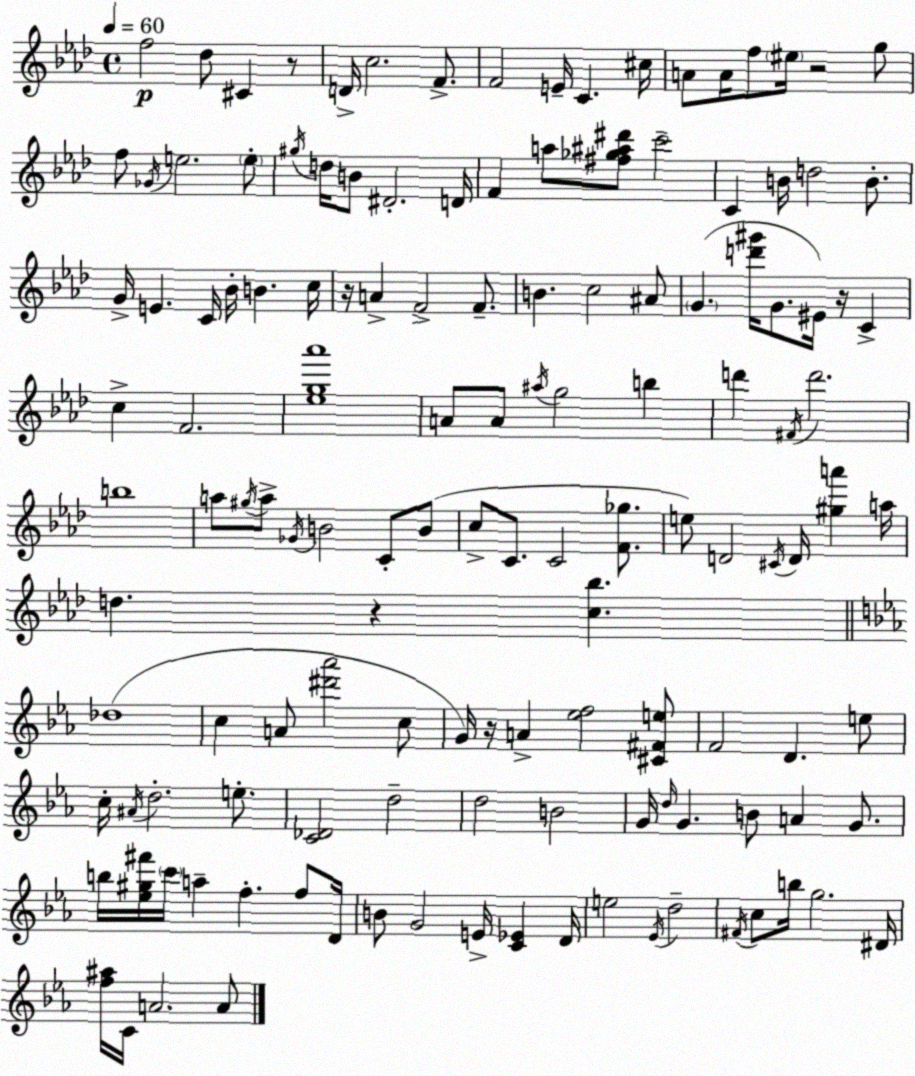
X:1
T:
M:C
L:1/8
Q:1/4=60
K:Ab
!p!f4 d ^C2 z | !accent!=D/2 c6 !accent!F3/2 | F4 !tenuto!=E/2 C3 ^c/2 | =A =A/2 f ^e/2 z4 g |
f {/_G/2} =e6 .=e | {/^g/2} =d/2 =B .^D6 =D/2 | F2 =a [^f_g^a^d'] !tenuto!c'4 | C2 =B/2 =d4 .=B3/2 |
!accent!G/2 =E3 C/2 .B/2 =B3 c/2 | z/2 !accent!=A2 !accent!F4 !tenuto!F3/2 | =B3 c4 ^A | (G3 [=d'^g']/2 =G3/2 ^E/2) z/2 !accent!C2 |
!accent!c2 F6 | [ega']8 | =A =A {/^a/2} g4 =b2 | =d'2 {/^F/2} =d'6 |
=b8 | =a {/^g/2} !accent!=a {/_G/2} =B4 .C (=B | !accent!c C3/2 C4 [F_g]3/2 | =e) =D4 {/^C/2} =D/2 [^g=a']2 =a/2 |
=d3 z2 [cb]3 ||
K:Cm
(_d8 | c2 =A [^d'_a']4 c | G/2) z/2 !accent!=A2 [ef]4 [^C^F=e] | F4 D3 =e |
.c/2 {/^A/2} .d6 .=e3/2 | [C_D]4 !tenuto!=d4 | d4 =B4 | G/2 {d/2} G3 =B =A2 G3/2 |
=b/2 [e^g^f']/2 c'/2 !tenuto!=a2 .=f3 =f D/2 | =B G4 !accent!=E/2 [C_E]2 D/2 | =e4 {/_E/2} !tenuto!d4 | {/^F/2} c =b/2 g6 ^D/2 |
[f^a]/2 C/2 =A6 =A |]